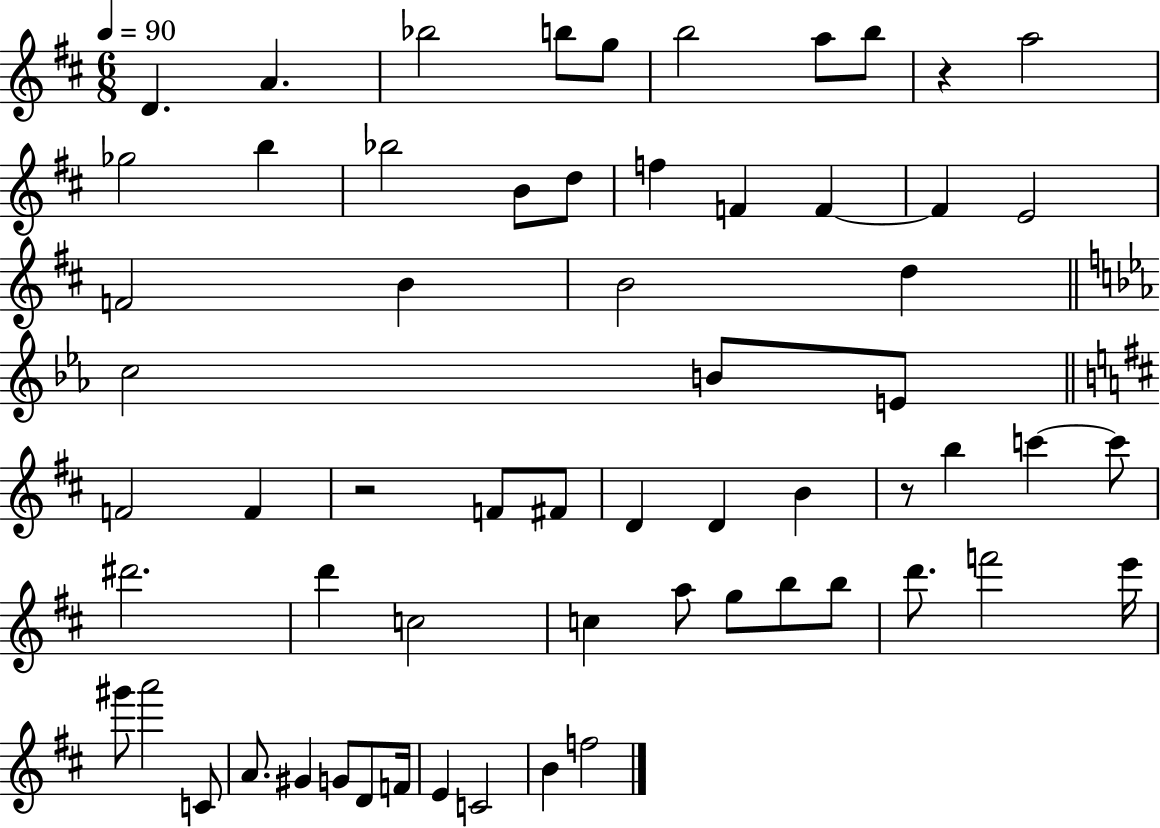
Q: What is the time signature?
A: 6/8